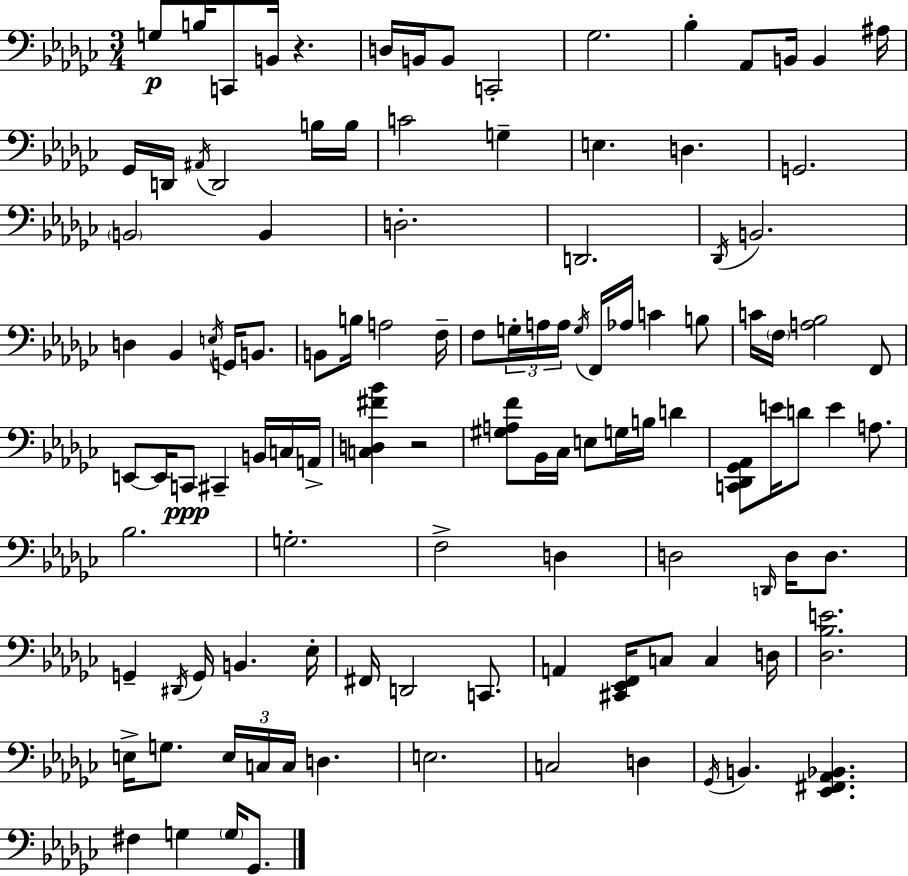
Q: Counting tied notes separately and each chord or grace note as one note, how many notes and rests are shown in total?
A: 113